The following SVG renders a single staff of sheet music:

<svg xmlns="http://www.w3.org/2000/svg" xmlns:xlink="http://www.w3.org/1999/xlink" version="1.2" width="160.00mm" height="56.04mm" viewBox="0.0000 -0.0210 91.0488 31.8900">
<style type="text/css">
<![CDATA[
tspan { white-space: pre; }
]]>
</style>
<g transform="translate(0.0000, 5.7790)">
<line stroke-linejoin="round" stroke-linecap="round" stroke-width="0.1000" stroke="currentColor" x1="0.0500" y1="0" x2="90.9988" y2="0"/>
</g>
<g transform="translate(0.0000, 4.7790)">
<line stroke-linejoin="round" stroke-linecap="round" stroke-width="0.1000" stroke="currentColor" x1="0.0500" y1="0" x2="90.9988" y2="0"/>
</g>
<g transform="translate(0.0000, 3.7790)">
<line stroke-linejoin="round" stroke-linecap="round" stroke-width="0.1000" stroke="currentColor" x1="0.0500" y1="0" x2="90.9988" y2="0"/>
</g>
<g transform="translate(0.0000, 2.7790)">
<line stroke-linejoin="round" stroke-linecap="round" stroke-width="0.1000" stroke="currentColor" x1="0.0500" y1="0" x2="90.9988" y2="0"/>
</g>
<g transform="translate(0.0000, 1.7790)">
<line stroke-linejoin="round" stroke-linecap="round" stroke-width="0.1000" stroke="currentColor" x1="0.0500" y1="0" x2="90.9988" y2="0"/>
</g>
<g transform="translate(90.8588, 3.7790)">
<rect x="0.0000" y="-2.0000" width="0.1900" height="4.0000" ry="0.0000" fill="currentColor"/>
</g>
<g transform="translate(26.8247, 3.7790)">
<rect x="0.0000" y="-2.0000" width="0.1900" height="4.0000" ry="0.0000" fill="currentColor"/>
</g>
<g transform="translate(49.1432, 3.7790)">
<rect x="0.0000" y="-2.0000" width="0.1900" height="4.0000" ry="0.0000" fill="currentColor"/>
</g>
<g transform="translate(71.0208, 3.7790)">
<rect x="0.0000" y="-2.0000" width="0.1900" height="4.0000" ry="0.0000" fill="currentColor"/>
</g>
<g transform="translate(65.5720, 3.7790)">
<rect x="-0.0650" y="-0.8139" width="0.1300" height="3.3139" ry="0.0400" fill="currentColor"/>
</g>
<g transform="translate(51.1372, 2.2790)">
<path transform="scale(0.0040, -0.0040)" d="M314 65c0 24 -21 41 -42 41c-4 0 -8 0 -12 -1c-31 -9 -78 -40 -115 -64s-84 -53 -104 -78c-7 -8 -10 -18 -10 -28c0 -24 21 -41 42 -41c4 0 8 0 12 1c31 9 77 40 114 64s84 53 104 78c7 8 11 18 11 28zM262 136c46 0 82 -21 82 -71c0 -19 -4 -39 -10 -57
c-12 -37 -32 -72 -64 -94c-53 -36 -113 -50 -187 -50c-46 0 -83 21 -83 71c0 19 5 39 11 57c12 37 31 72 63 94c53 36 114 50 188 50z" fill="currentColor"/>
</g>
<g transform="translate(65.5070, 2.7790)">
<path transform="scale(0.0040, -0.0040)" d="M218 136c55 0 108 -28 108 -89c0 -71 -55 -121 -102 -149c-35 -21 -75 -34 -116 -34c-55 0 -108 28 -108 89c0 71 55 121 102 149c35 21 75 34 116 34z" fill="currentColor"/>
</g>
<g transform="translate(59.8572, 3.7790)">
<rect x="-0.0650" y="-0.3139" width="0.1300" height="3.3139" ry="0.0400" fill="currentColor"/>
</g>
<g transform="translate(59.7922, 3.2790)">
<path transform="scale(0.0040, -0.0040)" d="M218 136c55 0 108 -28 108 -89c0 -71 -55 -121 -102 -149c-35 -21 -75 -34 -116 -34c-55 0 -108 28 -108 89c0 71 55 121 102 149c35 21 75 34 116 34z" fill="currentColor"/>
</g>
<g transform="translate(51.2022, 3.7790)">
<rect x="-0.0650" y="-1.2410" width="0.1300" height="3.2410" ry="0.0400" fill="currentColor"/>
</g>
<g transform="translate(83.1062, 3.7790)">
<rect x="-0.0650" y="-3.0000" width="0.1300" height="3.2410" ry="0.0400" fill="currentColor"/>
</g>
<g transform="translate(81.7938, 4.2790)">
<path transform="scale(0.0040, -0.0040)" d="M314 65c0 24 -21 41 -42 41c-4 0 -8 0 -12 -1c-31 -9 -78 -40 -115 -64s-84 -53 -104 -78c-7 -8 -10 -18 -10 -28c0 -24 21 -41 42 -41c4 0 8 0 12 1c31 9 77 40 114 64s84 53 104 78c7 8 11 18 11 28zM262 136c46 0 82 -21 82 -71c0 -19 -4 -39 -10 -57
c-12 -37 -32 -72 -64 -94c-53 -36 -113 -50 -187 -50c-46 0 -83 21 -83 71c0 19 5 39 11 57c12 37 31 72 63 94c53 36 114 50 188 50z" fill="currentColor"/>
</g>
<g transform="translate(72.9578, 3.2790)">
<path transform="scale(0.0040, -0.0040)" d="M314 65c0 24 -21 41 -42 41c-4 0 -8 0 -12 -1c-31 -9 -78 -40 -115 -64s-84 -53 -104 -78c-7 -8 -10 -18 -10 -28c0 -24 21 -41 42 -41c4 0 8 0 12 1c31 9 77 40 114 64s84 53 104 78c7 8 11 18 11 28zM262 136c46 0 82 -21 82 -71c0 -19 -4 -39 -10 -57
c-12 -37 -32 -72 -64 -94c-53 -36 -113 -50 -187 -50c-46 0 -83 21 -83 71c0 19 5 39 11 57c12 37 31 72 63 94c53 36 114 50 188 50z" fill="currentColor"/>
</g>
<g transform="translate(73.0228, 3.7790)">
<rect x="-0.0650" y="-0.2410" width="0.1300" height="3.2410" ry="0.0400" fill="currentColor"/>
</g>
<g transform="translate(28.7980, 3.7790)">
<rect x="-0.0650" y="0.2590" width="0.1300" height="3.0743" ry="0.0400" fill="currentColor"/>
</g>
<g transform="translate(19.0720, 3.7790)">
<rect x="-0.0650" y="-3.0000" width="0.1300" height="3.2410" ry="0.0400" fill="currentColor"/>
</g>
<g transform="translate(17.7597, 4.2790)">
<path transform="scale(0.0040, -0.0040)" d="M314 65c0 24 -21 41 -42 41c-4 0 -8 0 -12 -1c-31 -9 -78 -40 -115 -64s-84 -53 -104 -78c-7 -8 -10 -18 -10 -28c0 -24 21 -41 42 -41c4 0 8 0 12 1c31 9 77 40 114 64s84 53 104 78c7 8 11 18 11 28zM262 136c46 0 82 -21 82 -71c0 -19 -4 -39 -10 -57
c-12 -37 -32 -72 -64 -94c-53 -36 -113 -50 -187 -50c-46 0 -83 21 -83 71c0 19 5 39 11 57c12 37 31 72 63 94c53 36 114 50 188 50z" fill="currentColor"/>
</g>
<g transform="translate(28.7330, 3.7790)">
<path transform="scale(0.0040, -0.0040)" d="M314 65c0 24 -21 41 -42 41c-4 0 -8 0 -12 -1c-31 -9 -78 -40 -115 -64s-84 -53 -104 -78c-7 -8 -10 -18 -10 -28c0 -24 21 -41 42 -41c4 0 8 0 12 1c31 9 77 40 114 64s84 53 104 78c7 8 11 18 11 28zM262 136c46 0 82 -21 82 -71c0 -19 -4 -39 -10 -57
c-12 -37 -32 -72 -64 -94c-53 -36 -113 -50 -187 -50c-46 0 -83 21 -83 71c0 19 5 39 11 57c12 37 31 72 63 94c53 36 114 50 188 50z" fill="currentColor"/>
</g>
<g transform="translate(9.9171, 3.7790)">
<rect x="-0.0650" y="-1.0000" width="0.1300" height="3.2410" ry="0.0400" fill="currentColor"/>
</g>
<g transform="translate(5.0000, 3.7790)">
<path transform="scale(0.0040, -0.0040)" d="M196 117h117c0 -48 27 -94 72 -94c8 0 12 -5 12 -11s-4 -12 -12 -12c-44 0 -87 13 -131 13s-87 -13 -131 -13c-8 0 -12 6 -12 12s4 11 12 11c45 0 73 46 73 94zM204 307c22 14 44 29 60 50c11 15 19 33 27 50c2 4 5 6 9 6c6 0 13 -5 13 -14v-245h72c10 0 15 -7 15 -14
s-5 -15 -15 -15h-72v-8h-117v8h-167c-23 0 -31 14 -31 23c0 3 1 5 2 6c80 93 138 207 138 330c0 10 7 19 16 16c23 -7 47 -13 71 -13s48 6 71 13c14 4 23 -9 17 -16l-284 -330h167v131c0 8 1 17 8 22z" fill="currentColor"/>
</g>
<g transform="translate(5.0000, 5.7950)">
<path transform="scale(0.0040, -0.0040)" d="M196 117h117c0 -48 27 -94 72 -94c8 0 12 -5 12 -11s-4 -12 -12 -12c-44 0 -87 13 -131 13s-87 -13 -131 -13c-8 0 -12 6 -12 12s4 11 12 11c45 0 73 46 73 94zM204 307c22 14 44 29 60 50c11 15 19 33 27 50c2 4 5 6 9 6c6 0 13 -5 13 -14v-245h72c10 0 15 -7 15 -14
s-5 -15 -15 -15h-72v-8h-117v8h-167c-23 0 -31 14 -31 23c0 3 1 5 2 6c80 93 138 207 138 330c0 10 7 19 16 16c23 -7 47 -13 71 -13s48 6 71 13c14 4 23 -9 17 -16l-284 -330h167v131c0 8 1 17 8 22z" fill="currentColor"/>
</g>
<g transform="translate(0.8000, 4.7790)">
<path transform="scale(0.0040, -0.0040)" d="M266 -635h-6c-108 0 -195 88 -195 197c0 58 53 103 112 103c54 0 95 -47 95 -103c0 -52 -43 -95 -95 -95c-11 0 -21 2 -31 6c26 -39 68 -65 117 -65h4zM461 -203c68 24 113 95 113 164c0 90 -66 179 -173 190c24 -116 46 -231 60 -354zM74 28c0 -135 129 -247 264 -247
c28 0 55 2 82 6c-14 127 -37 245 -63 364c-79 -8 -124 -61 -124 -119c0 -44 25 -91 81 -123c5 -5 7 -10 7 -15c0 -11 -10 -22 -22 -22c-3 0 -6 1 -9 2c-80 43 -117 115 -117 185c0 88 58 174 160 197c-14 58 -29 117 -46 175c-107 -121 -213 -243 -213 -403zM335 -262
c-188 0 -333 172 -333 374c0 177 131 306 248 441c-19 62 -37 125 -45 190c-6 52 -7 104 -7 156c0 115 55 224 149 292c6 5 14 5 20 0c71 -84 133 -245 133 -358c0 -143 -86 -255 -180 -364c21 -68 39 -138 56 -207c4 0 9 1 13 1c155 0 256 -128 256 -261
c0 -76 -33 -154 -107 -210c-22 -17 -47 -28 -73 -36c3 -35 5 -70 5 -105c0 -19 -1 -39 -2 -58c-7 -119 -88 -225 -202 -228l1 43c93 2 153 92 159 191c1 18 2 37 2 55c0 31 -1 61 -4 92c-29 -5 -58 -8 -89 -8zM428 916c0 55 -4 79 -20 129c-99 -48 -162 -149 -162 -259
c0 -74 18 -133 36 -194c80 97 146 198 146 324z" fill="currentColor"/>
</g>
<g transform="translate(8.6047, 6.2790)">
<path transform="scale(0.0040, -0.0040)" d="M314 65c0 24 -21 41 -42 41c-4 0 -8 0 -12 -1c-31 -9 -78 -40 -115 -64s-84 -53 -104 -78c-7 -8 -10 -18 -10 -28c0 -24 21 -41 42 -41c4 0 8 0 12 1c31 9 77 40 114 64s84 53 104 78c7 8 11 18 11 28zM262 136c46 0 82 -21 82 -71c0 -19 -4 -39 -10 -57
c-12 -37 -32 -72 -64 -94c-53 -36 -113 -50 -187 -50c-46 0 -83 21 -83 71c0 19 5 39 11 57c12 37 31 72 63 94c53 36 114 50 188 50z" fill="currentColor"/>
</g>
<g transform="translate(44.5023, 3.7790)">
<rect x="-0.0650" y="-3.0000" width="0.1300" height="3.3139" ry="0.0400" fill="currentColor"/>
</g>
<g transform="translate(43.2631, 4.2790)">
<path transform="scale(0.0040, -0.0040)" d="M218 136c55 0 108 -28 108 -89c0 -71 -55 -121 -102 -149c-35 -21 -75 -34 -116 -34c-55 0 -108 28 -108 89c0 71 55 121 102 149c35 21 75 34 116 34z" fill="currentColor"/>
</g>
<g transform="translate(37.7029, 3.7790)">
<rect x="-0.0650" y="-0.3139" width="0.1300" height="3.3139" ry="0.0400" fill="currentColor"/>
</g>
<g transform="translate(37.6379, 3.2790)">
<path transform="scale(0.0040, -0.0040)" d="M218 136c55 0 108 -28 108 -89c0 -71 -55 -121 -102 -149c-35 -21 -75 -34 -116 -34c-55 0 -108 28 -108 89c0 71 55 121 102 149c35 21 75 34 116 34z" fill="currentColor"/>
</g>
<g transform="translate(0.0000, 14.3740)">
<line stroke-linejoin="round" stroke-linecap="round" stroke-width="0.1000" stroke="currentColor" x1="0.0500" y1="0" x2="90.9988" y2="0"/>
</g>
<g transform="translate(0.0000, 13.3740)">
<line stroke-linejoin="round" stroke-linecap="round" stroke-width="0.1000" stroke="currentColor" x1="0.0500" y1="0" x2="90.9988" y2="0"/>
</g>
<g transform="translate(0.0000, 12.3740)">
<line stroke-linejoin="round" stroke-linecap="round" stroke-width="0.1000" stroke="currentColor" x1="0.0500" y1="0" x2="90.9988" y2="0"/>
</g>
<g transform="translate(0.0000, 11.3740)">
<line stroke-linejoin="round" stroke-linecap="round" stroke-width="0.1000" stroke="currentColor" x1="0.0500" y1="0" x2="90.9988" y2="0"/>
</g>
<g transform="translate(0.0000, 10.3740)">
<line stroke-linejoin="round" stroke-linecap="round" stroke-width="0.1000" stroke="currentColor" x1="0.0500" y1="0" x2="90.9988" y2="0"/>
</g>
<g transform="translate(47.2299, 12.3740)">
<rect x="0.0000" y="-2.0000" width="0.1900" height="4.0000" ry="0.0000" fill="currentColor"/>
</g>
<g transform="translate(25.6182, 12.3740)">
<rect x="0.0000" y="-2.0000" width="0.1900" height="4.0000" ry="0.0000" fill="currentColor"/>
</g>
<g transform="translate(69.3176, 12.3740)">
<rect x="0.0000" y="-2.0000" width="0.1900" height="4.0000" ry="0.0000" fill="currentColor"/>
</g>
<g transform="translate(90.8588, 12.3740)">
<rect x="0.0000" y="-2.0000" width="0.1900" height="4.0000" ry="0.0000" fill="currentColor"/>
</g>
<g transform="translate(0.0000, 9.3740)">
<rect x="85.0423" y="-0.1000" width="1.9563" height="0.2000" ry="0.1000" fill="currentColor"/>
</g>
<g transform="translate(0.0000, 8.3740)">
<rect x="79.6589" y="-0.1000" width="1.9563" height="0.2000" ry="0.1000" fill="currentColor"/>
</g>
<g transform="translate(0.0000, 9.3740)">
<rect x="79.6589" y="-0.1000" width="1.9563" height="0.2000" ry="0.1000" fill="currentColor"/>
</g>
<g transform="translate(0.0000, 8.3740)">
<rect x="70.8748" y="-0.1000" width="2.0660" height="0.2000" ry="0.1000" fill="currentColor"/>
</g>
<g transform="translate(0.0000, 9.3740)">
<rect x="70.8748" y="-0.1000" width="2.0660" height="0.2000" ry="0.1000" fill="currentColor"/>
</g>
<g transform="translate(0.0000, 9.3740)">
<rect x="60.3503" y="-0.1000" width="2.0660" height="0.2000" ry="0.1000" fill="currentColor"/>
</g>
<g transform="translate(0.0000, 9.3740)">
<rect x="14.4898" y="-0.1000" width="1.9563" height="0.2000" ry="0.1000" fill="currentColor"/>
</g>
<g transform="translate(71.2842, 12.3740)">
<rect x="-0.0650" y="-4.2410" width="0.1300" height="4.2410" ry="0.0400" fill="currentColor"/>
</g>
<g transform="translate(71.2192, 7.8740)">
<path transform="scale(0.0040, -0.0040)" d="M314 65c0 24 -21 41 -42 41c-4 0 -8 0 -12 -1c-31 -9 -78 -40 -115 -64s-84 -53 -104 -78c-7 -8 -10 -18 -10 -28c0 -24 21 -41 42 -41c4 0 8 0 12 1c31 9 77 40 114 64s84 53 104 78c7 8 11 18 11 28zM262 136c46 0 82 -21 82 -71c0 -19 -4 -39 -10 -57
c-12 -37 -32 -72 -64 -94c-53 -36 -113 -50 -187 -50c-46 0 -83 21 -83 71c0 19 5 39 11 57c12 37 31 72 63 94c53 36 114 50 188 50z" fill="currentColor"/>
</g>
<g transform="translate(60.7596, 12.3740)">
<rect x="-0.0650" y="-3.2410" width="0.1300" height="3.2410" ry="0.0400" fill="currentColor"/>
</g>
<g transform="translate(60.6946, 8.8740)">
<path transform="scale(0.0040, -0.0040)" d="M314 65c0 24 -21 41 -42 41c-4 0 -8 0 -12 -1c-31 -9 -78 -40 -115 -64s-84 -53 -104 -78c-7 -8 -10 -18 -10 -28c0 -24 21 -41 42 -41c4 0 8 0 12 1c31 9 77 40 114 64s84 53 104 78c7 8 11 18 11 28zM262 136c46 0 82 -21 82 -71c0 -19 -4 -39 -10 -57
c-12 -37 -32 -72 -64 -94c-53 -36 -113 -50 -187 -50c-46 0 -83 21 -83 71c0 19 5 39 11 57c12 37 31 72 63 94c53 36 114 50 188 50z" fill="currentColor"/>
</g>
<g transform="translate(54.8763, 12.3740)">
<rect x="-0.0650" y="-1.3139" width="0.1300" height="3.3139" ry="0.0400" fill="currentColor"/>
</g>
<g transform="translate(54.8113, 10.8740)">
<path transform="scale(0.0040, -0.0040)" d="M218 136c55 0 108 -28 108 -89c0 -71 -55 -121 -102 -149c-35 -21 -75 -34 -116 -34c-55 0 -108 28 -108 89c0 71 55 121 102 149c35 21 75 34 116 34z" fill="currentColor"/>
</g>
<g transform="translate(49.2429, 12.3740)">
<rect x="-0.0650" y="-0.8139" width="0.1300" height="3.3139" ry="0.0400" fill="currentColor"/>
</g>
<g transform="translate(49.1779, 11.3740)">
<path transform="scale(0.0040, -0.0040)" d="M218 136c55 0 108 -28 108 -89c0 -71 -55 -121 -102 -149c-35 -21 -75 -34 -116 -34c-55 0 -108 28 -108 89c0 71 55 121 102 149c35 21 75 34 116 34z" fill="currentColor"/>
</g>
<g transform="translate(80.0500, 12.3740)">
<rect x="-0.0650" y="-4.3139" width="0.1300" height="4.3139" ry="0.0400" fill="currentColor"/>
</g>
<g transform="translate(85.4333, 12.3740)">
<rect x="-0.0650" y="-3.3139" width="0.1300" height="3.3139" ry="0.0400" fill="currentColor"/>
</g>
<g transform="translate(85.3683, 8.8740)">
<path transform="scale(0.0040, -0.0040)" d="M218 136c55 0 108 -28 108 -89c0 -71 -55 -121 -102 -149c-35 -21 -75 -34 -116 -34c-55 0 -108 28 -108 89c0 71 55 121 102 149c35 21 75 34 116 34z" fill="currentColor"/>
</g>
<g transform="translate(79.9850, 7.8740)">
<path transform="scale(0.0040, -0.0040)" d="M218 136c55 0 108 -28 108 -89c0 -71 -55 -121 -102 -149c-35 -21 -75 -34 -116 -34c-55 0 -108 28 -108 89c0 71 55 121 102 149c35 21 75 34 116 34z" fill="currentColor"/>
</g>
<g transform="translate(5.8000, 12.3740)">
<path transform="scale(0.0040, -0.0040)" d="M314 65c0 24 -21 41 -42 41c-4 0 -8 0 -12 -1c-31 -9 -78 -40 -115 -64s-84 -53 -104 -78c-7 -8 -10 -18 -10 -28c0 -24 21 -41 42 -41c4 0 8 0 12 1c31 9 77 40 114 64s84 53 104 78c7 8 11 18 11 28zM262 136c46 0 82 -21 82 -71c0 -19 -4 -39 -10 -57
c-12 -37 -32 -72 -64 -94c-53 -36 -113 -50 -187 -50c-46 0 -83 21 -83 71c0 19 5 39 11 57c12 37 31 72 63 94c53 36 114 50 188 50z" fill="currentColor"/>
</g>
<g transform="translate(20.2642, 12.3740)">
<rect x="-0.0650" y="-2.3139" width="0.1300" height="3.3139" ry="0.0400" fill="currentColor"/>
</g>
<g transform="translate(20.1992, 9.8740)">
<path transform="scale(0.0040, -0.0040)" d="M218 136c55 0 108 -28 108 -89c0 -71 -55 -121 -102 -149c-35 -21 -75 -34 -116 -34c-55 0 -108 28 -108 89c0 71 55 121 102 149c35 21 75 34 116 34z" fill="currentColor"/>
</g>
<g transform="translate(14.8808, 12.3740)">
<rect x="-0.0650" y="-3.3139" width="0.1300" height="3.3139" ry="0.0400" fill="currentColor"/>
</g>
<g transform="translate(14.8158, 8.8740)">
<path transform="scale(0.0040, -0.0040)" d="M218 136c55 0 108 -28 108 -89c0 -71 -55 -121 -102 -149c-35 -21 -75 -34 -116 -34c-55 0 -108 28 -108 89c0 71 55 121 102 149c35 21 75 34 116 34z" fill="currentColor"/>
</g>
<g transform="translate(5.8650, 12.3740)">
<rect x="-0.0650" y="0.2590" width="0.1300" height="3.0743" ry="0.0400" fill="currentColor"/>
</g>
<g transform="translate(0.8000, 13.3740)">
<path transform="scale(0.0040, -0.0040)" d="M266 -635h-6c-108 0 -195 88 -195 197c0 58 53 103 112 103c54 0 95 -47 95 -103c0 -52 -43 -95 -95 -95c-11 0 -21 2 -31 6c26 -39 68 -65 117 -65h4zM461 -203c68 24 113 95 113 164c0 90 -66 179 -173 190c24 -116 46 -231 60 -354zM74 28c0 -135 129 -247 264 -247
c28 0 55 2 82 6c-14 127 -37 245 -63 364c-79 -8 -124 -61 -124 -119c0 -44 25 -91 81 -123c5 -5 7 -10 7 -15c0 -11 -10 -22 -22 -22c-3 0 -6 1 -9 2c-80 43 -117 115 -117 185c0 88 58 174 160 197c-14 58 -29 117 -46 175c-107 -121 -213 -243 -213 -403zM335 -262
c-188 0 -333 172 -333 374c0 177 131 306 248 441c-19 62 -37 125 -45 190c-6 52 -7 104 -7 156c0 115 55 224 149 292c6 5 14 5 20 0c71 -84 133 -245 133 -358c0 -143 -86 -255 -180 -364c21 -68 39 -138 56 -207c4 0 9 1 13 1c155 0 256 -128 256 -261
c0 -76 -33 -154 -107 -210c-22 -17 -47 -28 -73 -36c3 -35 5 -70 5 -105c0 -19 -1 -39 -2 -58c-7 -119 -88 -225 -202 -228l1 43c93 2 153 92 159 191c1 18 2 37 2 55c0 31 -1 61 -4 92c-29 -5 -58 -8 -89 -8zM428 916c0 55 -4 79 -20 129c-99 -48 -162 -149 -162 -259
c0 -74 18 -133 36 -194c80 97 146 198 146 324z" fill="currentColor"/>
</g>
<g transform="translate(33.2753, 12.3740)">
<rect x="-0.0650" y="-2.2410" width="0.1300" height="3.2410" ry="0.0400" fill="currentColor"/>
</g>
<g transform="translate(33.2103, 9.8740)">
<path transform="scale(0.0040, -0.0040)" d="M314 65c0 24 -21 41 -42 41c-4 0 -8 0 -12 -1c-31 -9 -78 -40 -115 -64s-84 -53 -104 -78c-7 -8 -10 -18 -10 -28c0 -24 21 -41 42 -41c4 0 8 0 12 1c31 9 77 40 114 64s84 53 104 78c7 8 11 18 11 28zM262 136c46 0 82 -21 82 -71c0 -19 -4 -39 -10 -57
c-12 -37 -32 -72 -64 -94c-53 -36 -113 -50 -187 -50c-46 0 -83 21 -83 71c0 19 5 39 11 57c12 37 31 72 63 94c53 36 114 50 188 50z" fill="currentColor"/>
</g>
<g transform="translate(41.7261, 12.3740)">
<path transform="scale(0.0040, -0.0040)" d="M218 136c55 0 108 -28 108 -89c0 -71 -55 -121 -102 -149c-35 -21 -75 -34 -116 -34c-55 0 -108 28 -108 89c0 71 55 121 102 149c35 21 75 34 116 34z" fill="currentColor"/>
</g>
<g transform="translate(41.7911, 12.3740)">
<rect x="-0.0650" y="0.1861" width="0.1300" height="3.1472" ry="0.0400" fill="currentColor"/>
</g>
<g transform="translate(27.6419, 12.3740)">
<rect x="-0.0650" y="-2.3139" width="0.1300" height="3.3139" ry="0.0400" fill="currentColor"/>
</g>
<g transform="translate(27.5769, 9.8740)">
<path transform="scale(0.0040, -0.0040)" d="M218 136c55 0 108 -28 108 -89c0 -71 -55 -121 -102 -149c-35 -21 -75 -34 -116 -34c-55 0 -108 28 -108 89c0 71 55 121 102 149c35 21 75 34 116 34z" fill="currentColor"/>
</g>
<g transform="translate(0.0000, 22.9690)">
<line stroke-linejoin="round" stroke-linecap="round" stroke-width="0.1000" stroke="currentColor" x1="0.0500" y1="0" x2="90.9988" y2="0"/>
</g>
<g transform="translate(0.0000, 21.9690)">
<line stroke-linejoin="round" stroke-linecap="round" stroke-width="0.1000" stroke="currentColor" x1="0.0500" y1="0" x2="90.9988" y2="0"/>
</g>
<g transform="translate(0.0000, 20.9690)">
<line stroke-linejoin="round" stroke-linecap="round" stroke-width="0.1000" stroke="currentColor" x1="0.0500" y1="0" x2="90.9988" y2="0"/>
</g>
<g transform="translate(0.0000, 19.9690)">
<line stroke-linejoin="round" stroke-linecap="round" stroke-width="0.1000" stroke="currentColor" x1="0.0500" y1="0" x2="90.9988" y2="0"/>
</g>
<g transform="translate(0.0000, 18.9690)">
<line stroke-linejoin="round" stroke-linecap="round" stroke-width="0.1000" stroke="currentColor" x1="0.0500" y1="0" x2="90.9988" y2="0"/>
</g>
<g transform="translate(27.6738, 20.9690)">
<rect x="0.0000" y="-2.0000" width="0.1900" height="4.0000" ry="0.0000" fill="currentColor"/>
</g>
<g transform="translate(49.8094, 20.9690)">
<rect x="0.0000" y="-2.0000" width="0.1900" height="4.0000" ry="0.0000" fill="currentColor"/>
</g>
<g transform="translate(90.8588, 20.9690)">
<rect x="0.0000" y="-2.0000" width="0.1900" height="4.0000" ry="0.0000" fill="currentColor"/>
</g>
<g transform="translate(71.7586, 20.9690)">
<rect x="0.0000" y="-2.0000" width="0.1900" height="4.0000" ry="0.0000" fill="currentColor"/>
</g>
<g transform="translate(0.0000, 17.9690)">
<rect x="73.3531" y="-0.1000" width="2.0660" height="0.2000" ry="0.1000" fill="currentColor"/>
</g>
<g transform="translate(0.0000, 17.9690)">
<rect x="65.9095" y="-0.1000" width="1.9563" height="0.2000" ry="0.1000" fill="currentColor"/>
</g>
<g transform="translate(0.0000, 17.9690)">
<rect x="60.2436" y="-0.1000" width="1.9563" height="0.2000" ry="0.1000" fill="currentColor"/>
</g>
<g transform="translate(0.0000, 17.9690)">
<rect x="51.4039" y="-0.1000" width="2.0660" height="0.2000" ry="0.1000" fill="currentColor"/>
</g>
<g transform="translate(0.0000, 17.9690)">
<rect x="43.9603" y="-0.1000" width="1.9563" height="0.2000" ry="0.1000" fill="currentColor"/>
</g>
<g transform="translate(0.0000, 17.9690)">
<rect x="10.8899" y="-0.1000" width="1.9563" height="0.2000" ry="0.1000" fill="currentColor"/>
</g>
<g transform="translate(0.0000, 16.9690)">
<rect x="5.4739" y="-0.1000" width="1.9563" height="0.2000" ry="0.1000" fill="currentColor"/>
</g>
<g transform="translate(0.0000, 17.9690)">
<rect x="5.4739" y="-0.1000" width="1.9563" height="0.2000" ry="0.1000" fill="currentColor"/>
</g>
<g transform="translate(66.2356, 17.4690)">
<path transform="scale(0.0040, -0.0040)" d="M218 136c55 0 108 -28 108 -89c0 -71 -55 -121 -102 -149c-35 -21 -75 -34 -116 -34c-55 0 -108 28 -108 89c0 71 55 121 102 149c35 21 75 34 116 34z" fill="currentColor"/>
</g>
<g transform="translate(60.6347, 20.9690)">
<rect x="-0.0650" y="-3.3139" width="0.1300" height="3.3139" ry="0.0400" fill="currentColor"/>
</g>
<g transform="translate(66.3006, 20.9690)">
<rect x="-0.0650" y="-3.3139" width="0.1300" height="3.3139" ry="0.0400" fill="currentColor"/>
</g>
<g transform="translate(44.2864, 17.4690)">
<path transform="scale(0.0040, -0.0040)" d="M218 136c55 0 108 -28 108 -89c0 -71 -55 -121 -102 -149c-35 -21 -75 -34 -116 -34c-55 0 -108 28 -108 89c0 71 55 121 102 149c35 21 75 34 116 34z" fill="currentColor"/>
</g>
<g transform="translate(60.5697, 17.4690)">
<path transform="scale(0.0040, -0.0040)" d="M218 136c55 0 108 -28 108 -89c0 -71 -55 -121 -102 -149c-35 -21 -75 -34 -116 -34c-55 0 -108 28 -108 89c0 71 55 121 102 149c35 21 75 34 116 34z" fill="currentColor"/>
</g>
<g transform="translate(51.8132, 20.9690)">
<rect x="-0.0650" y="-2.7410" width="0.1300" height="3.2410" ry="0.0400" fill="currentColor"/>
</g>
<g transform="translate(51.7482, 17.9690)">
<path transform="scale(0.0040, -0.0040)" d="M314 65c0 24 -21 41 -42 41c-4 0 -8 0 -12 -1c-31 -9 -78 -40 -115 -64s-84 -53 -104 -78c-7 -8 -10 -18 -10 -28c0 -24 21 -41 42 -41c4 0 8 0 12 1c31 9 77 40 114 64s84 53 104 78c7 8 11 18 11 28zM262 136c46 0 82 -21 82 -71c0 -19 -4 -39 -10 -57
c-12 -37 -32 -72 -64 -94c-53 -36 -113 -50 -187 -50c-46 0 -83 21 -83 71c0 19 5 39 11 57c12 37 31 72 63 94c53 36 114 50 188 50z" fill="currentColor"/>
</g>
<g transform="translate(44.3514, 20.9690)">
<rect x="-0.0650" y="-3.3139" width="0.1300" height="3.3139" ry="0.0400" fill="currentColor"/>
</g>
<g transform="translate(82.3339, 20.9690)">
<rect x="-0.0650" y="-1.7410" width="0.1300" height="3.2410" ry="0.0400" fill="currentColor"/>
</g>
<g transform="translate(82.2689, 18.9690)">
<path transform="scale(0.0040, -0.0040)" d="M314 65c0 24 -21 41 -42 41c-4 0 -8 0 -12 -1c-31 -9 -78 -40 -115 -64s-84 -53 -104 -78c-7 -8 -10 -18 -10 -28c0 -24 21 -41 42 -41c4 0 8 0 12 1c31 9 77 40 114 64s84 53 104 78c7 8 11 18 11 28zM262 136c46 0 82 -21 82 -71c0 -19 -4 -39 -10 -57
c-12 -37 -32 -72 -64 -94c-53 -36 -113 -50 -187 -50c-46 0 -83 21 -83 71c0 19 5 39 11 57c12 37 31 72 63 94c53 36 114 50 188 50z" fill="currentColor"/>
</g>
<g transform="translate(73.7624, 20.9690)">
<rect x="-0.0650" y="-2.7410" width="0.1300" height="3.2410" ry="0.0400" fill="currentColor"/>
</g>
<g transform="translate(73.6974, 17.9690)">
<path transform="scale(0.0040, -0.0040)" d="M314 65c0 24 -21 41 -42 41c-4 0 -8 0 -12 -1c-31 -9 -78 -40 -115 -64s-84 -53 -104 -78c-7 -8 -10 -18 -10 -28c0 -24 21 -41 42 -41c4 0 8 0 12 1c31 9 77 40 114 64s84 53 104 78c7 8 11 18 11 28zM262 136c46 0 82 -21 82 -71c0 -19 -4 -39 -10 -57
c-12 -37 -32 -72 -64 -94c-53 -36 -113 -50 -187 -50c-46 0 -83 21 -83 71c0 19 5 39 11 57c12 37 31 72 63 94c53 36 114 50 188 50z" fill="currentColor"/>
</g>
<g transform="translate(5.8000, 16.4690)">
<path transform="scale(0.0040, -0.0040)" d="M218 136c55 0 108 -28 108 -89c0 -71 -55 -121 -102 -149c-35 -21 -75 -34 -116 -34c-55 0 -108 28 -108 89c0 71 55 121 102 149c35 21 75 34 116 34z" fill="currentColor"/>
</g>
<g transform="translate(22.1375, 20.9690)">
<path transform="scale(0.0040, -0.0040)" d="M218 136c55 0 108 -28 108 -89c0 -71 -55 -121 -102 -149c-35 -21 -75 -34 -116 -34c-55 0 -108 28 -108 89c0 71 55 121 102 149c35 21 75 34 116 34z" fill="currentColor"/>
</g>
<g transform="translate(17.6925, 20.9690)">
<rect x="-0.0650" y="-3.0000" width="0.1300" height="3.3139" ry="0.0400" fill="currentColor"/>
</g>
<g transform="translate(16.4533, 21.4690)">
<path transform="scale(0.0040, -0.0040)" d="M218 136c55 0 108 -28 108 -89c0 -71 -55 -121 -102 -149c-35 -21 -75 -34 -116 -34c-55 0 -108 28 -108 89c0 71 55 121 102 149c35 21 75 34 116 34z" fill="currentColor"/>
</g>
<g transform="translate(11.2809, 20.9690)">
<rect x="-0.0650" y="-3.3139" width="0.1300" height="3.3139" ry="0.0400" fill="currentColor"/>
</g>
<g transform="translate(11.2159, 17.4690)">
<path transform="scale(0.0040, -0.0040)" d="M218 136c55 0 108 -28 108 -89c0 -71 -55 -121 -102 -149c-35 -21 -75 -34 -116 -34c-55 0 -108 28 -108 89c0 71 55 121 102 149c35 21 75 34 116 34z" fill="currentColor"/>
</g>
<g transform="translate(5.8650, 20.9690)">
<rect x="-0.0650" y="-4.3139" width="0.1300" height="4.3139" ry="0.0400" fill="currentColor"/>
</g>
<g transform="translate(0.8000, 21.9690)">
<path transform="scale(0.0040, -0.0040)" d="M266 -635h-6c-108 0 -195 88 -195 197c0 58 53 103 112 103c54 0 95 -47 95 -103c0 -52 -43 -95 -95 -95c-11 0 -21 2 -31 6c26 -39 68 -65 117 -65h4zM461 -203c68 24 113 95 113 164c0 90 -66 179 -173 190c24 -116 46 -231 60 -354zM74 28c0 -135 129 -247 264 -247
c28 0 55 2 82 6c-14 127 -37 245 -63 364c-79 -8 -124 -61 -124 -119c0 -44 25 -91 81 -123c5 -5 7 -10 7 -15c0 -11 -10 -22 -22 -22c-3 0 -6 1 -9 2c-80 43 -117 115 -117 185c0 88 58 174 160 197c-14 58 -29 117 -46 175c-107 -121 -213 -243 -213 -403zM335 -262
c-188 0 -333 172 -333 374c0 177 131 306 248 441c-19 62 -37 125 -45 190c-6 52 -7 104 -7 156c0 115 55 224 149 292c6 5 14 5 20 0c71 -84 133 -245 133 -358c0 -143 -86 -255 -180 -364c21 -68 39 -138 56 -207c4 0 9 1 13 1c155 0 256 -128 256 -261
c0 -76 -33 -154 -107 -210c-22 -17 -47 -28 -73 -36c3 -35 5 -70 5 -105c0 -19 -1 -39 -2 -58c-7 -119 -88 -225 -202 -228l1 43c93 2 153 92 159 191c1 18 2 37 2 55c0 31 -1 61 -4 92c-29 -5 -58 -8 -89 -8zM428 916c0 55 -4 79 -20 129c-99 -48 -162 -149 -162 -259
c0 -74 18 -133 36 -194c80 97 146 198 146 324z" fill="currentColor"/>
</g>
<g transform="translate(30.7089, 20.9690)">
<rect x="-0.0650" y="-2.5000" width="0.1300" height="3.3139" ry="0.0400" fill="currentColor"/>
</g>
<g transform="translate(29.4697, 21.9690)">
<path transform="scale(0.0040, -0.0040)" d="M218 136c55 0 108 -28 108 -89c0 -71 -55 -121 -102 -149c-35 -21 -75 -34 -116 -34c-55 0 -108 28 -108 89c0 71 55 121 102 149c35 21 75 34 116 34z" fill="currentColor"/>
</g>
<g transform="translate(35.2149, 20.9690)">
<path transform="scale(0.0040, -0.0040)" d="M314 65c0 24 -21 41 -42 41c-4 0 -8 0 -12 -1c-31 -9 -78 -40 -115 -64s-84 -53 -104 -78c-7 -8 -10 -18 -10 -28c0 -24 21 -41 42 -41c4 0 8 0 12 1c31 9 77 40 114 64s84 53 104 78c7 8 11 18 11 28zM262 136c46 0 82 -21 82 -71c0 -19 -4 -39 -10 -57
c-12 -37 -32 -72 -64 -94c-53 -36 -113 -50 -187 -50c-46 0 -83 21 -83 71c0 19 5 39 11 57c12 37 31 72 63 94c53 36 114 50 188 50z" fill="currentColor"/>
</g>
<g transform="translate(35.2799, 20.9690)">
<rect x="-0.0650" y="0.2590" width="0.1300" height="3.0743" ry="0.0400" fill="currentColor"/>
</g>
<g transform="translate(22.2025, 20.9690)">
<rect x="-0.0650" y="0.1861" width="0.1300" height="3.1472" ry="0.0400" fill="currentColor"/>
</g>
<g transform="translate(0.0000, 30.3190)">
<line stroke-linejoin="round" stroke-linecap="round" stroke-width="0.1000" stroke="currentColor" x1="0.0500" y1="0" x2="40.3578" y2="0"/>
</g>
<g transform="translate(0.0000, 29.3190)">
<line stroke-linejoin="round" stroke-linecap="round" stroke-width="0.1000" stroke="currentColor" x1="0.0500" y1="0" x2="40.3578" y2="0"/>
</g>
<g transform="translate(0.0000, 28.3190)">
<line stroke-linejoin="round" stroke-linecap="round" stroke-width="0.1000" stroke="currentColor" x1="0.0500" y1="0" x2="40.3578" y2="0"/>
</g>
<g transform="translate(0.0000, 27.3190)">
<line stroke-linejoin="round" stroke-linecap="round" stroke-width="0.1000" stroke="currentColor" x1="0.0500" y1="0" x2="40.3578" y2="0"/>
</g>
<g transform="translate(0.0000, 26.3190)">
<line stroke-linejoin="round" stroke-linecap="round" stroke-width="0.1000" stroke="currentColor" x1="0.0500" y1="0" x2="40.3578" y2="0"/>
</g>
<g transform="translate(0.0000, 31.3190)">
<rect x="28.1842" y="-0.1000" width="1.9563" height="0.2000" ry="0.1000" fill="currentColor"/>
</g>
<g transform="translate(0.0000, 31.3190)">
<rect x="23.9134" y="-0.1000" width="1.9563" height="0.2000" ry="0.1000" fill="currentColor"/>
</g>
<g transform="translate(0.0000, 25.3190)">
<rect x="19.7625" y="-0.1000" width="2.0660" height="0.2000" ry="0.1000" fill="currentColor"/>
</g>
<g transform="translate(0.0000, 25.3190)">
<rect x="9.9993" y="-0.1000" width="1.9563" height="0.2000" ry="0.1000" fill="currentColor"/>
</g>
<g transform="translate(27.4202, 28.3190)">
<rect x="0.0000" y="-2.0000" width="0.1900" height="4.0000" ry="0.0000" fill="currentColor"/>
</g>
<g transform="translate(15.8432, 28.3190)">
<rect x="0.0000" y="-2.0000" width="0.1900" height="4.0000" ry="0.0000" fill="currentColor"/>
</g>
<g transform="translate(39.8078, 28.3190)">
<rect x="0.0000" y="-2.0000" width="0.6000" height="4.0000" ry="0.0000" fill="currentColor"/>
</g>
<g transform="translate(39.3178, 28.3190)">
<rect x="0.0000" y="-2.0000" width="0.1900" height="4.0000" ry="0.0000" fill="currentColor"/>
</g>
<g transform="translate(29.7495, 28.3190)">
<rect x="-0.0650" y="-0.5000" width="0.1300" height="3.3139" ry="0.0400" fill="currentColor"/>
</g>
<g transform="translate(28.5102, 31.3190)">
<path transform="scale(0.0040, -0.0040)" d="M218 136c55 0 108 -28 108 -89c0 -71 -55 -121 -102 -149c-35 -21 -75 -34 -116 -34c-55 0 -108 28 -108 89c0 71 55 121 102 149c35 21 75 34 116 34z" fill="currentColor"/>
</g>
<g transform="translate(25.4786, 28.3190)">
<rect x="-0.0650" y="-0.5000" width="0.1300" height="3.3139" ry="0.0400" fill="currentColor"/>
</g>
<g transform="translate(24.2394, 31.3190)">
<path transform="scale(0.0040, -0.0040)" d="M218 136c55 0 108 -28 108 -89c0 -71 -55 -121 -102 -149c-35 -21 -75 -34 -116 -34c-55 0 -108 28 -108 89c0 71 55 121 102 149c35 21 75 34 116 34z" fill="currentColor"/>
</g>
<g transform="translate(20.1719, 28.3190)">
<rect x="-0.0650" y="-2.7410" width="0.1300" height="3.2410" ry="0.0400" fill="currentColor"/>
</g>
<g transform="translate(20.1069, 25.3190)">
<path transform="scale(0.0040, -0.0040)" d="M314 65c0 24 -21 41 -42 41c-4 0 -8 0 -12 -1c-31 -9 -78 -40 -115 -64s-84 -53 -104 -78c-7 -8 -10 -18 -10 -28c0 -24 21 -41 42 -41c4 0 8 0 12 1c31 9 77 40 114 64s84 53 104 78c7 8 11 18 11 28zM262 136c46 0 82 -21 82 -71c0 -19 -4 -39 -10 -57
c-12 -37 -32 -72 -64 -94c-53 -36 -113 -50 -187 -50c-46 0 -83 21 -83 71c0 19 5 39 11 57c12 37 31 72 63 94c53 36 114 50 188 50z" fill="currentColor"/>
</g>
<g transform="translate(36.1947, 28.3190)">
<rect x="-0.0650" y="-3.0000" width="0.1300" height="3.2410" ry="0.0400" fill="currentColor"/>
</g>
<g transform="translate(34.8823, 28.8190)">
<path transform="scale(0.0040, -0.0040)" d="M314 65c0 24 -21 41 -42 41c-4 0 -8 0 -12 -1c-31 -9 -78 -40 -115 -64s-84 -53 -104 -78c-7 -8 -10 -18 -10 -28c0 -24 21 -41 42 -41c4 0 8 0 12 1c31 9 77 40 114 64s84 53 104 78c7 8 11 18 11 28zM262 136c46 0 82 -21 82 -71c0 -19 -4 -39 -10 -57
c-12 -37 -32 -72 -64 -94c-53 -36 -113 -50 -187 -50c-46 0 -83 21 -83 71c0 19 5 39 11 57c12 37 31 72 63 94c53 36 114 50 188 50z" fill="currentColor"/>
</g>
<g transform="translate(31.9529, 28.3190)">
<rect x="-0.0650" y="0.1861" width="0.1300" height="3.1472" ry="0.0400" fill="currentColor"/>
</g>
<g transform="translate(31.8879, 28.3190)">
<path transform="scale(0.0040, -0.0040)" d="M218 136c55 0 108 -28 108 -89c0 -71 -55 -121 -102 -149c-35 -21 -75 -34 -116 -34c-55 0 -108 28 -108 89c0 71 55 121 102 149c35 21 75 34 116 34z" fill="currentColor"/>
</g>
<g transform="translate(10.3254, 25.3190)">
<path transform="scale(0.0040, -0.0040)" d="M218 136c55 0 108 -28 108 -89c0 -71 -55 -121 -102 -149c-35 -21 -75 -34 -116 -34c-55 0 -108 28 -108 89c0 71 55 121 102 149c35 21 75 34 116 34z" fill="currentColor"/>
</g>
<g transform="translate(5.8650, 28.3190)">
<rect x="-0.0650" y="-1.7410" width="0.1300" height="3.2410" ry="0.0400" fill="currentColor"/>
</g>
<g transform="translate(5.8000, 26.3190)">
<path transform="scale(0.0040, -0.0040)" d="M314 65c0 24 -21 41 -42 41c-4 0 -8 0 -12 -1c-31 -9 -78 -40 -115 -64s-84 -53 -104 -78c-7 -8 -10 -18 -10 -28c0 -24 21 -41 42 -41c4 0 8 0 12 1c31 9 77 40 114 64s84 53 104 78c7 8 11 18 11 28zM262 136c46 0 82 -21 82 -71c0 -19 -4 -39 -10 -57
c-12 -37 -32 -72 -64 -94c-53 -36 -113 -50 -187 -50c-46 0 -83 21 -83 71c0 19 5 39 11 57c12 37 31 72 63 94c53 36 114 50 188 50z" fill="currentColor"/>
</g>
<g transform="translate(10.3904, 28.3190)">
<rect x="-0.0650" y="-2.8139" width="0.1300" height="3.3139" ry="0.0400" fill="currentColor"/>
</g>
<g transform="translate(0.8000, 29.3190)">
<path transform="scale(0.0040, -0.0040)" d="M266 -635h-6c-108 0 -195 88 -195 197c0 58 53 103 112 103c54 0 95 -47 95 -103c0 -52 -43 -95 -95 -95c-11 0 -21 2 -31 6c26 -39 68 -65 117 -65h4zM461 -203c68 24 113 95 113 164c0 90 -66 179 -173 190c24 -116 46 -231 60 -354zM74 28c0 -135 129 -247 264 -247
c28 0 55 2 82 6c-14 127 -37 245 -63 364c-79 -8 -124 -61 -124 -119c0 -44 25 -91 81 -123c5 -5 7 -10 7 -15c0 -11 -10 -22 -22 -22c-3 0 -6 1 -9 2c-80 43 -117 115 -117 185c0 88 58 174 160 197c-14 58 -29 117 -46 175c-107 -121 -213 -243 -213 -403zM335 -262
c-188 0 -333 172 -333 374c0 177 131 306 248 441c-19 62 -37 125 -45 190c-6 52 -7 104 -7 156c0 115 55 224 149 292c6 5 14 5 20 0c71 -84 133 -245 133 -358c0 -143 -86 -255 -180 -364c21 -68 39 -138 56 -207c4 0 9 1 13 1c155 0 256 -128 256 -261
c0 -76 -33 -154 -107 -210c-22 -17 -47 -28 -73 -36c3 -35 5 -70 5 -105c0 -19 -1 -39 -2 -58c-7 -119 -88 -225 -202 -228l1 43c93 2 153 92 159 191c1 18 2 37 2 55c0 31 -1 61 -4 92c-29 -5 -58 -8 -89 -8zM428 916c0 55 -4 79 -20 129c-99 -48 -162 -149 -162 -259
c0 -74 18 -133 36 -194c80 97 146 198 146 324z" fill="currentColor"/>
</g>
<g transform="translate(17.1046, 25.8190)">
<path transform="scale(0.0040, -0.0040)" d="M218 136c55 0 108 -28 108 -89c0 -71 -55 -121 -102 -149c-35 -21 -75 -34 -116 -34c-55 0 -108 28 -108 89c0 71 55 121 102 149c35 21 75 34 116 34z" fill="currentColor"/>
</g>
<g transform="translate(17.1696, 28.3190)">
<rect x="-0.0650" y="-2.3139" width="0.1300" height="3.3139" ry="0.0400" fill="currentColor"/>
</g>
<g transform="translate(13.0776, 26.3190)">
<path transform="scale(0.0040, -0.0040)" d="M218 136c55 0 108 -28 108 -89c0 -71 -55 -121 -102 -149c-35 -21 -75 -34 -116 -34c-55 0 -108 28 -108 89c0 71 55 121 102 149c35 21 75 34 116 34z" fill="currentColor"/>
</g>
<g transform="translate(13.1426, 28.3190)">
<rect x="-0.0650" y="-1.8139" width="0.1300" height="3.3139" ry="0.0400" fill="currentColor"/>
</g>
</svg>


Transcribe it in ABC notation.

X:1
T:
M:4/4
L:1/8
K:C
D4 A4 | B4 c2 A2 | e4 c2 d2 | c4 A4 |
B4 b2 g2 | g2 g4 B2 | d2 e2 b4 | d'4 d'2 b2 |
d'2 b2 A2 B2 | G2 B4 b2 | a4 b2 b2 | a4 f4 |
f4 a2 f2 | g2 a4 C2 | C2 B2 A4 |]